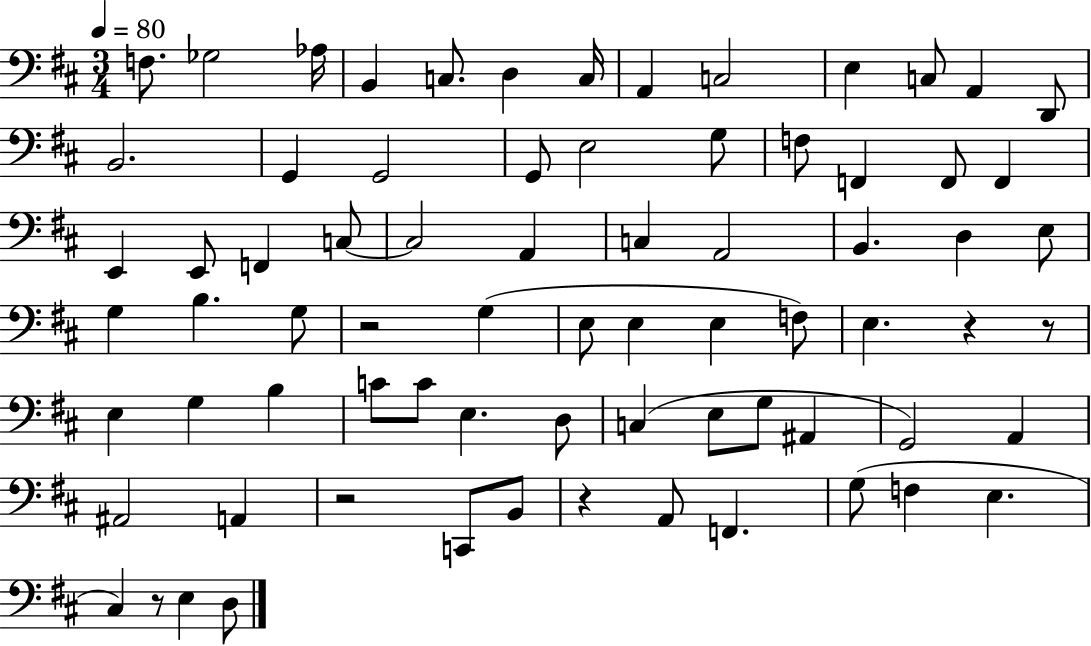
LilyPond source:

{
  \clef bass
  \numericTimeSignature
  \time 3/4
  \key d \major
  \tempo 4 = 80
  f8. ges2 aes16 | b,4 c8. d4 c16 | a,4 c2 | e4 c8 a,4 d,8 | \break b,2. | g,4 g,2 | g,8 e2 g8 | f8 f,4 f,8 f,4 | \break e,4 e,8 f,4 c8~ | c2 a,4 | c4 a,2 | b,4. d4 e8 | \break g4 b4. g8 | r2 g4( | e8 e4 e4 f8) | e4. r4 r8 | \break e4 g4 b4 | c'8 c'8 e4. d8 | c4( e8 g8 ais,4 | g,2) a,4 | \break ais,2 a,4 | r2 c,8 b,8 | r4 a,8 f,4. | g8( f4 e4. | \break cis4) r8 e4 d8 | \bar "|."
}